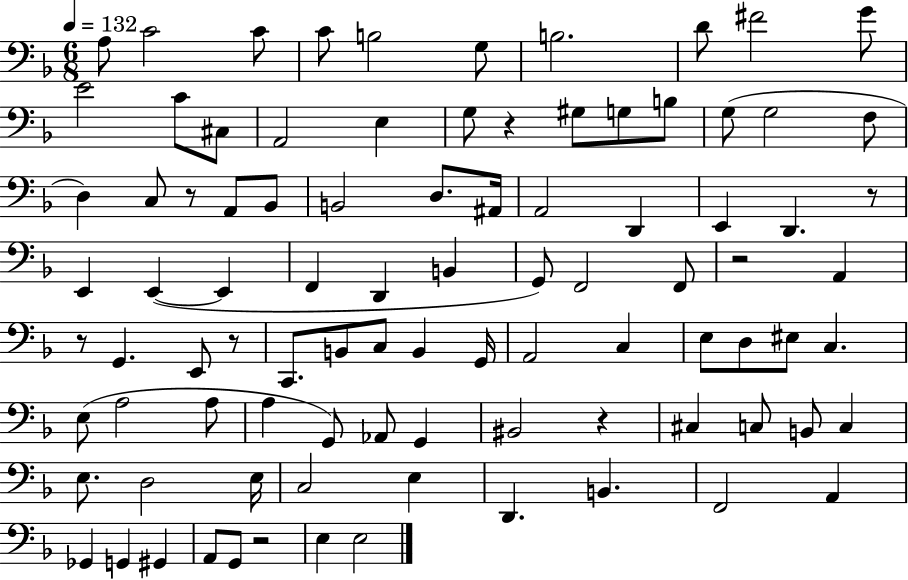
A3/e C4/h C4/e C4/e B3/h G3/e B3/h. D4/e F#4/h G4/e E4/h C4/e C#3/e A2/h E3/q G3/e R/q G#3/e G3/e B3/e G3/e G3/h F3/e D3/q C3/e R/e A2/e Bb2/e B2/h D3/e. A#2/s A2/h D2/q E2/q D2/q. R/e E2/q E2/q E2/q F2/q D2/q B2/q G2/e F2/h F2/e R/h A2/q R/e G2/q. E2/e R/e C2/e. B2/e C3/e B2/q G2/s A2/h C3/q E3/e D3/e E#3/e C3/q. E3/e A3/h A3/e A3/q G2/e Ab2/e G2/q B#2/h R/q C#3/q C3/e B2/e C3/q E3/e. D3/h E3/s C3/h E3/q D2/q. B2/q. F2/h A2/q Gb2/q G2/q G#2/q A2/e G2/e R/h E3/q E3/h